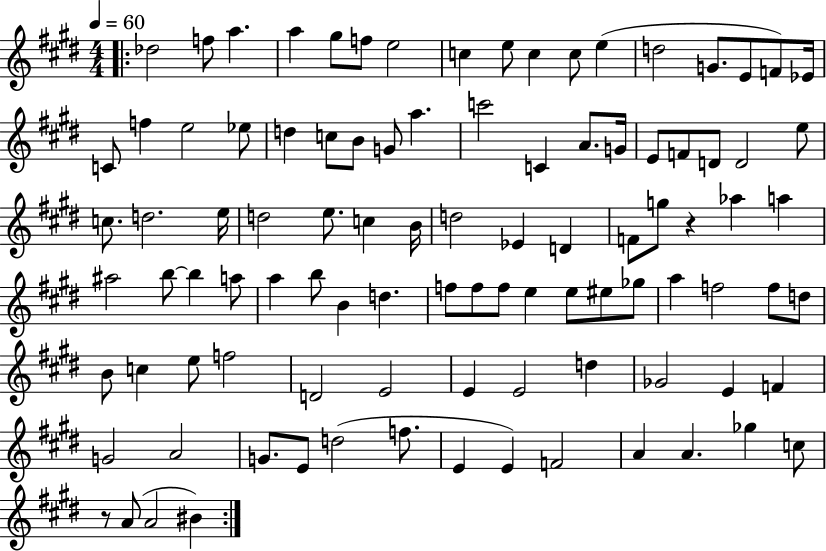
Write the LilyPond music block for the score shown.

{
  \clef treble
  \numericTimeSignature
  \time 4/4
  \key e \major
  \tempo 4 = 60
  \repeat volta 2 { \bar ".|:" des''2 f''8 a''4. | a''4 gis''8 f''8 e''2 | c''4 e''8 c''4 c''8 e''4( | d''2 g'8. e'8 f'8) ees'16 | \break c'8 f''4 e''2 ees''8 | d''4 c''8 b'8 g'8 a''4. | c'''2 c'4 a'8. g'16 | e'8 f'8 d'8 d'2 e''8 | \break c''8. d''2. e''16 | d''2 e''8. c''4 b'16 | d''2 ees'4 d'4 | f'8 g''8 r4 aes''4 a''4 | \break ais''2 b''8~ b''4 a''8 | a''4 b''8 b'4 d''4. | f''8 f''8 f''8 e''4 e''8 eis''8 ges''8 | a''4 f''2 f''8 d''8 | \break b'8 c''4 e''8 f''2 | d'2 e'2 | e'4 e'2 d''4 | ges'2 e'4 f'4 | \break g'2 a'2 | g'8. e'8 d''2( f''8. | e'4 e'4) f'2 | a'4 a'4. ges''4 c''8 | \break r8 a'8( a'2 bis'4) | }
}